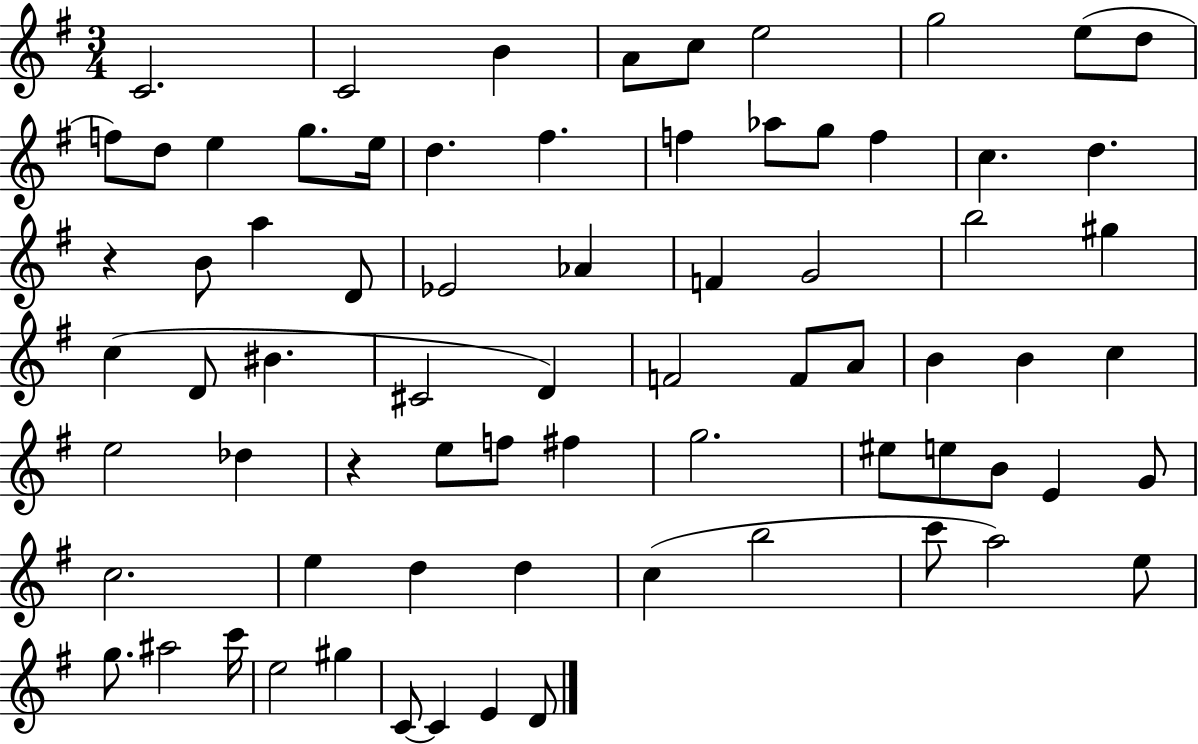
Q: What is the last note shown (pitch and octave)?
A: D4